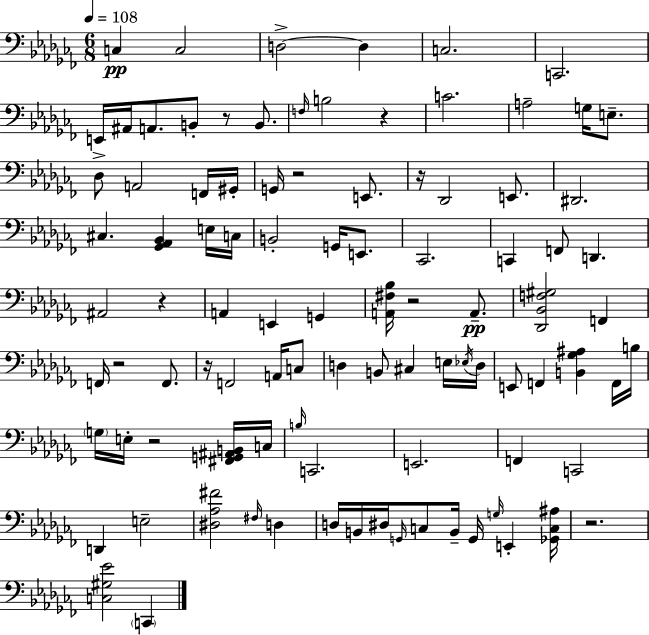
X:1
T:
M:6/8
L:1/8
Q:1/4=108
K:Abm clef=bass
!pp!=C,2 =C,4 | !accent!=D,4- =D,2 | =C,6 | =C,,6 |
!accent!=E,,/2 ^A,,/2 =A,,3/2 .=B,, z =B,,3/2 | {=F,/2} =B,4 z2 | =C6 | !tenuto!=A,4 =G,/2 !tenuto!=E,3/2 |
D, =A,,4 =F,,/2 .^G,,/2 | =G,,/2 z4 =E,,3/2 | z/2 D,,4 =E,,3/2 | ^D,,6 |
^C,3 [G,,A,,B,,]2 =E,/2 =C,/2 | .=B,,4 =G,,/2 =E,,3/2 | C,,6 | =C,,2 =F,, =D,,3 |
^A,,4 z2 | =A,,2 =E,,2 =G,,2 | [=A,,^F,B,]/2 z4 !pp!!tenuto!=A,,3/2 | [D,,B,,=F,^G,]4 =F,,2 |
=F,,/2 z4 =F,,3/2 | z/2 =F,,4 =A,,/2 =C, | =D,2 =B,, ^C,2 =E,/2 {/_E,/2} =D,/2 | =E,, =F,,2 [=B,,G,^A,]2 =F,,/2 =B,/2 |
=G,/2 .=E,/2 z4 [^F,,=G,,^A,,=B,,]/2 =C,/2 | {=B,/2} =C,,6 | =E,,6 | =F,,2 =C,,4 |
=D,,2 !tenuto!=E,4 | [^D,A,^F]4 {^F,/2} =D,2 | =D,/2 =B,,/2 ^D,/2 {=G,,/2} =C, !tenuto!=B,,/2 =G,,/2 {=G,/2} .=E,,2 [_G,,=C,^A,]/2 | z6 |
[=C,^G,E]4 =C,,2 |]